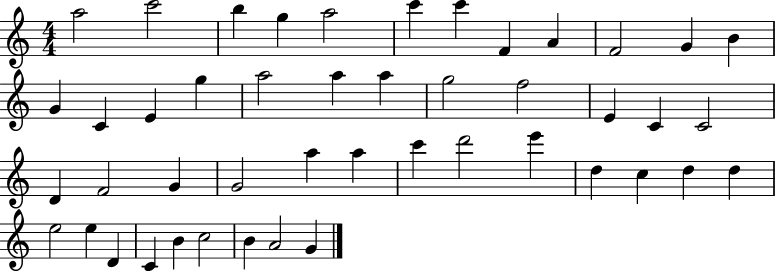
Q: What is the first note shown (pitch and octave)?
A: A5